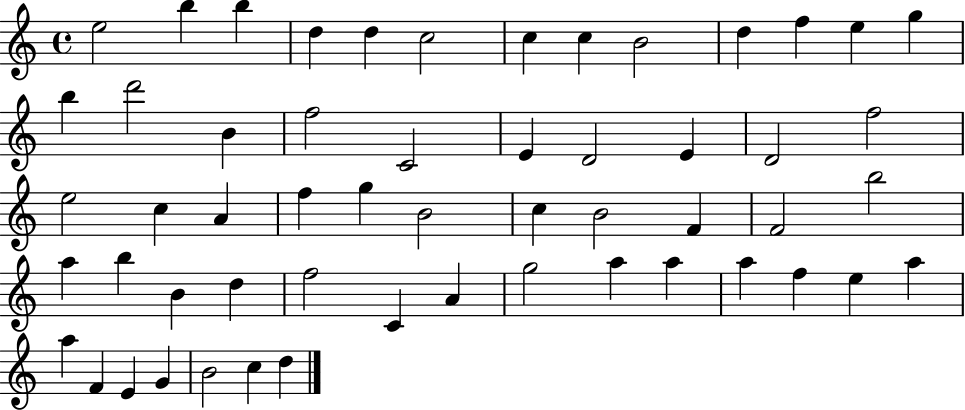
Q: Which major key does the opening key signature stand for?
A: C major